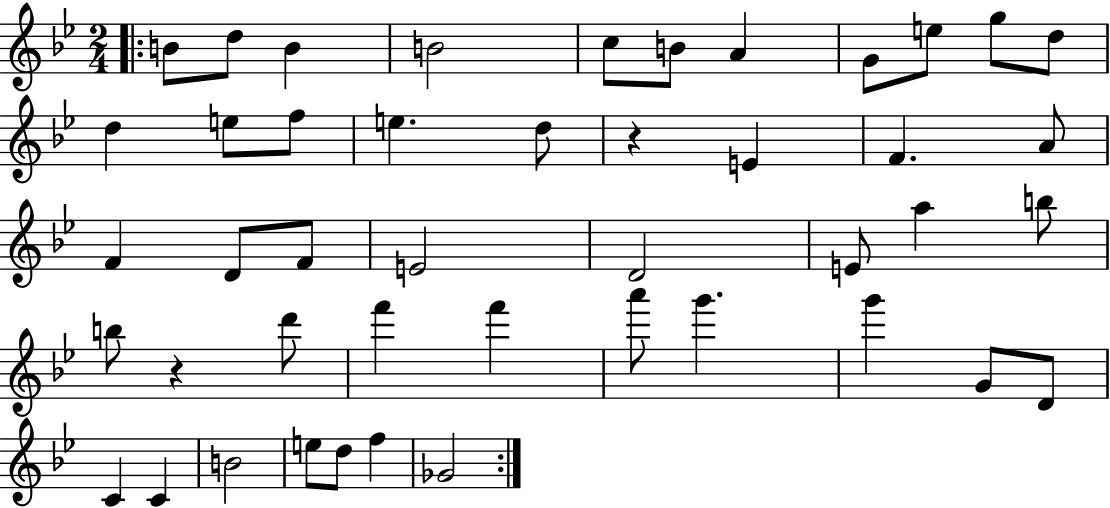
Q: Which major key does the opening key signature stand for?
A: Bb major